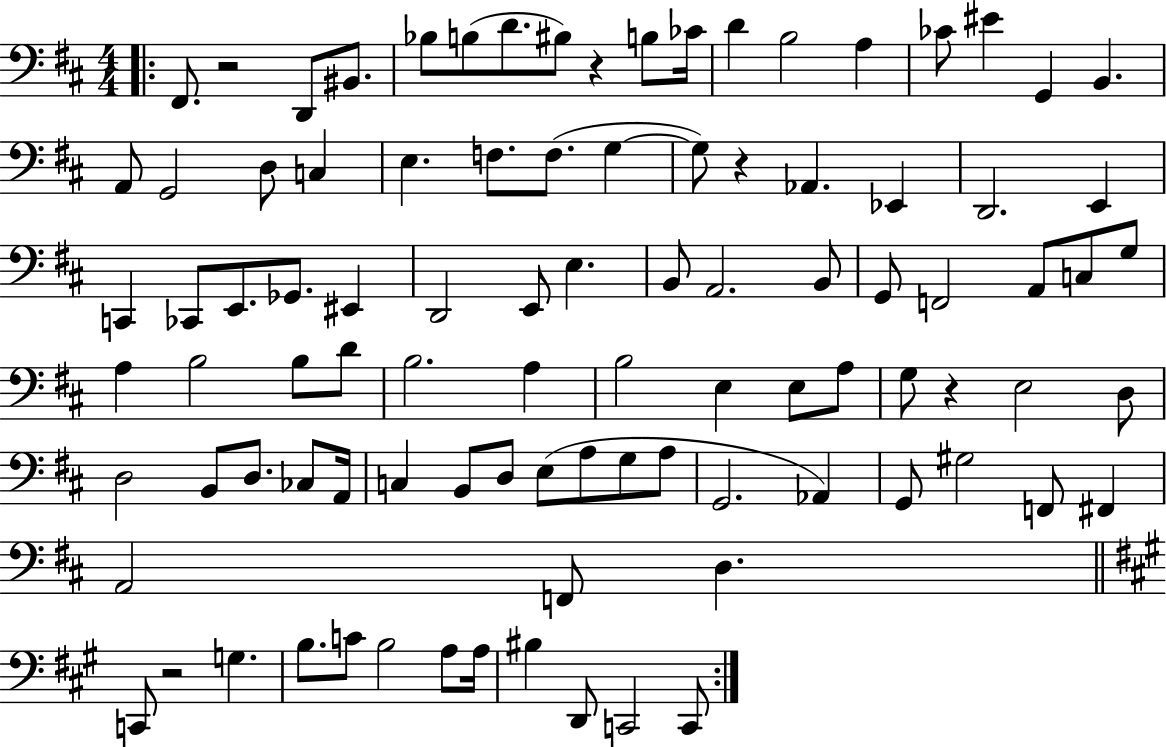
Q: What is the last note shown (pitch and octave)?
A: C2